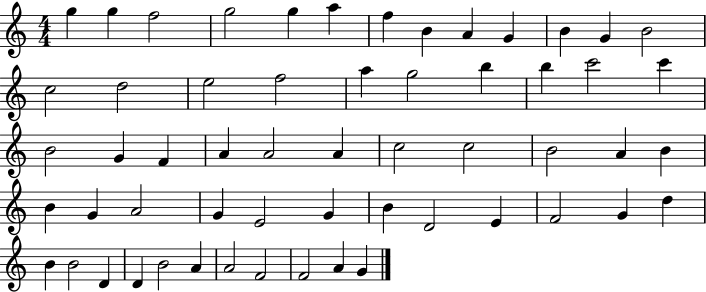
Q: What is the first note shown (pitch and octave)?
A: G5